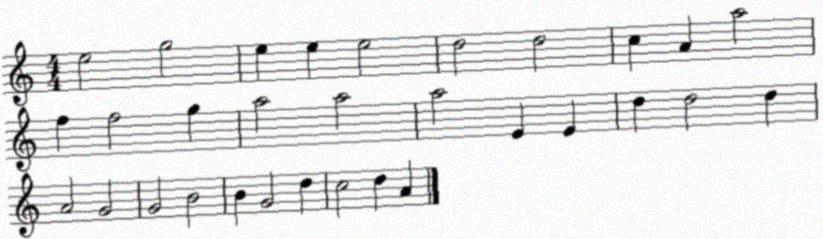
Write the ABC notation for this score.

X:1
T:
M:4/4
L:1/8
K:C
e4 g4 | e2 e2 e4 | d4 d4 | c2 A2 a4 |
f2 f4 g2 | a4 a4 | a4 E2 E2 | d2 d4 d2 |
A4 G4 | G4 B4 | B2 G4 d2 | c4 d2 A2 |]